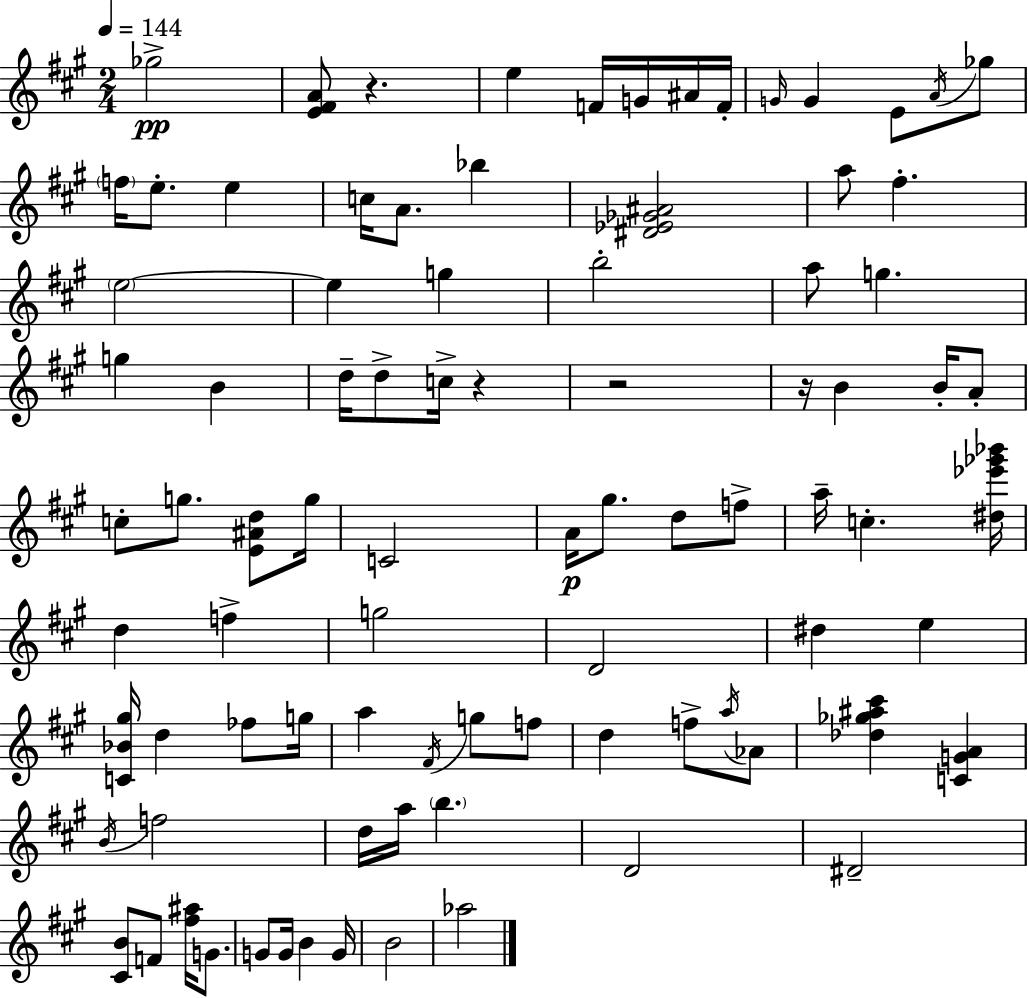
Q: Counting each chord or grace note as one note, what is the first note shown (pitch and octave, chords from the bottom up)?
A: Gb5